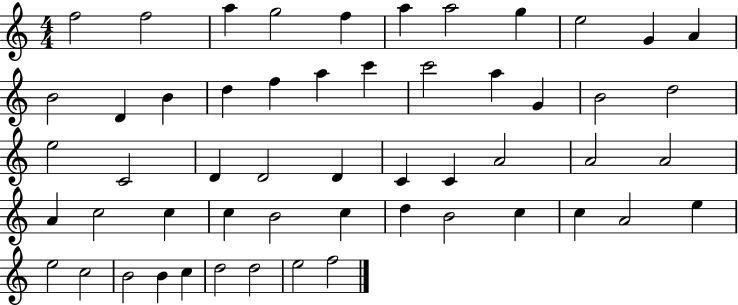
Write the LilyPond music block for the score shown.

{
  \clef treble
  \numericTimeSignature
  \time 4/4
  \key c \major
  f''2 f''2 | a''4 g''2 f''4 | a''4 a''2 g''4 | e''2 g'4 a'4 | \break b'2 d'4 b'4 | d''4 f''4 a''4 c'''4 | c'''2 a''4 g'4 | b'2 d''2 | \break e''2 c'2 | d'4 d'2 d'4 | c'4 c'4 a'2 | a'2 a'2 | \break a'4 c''2 c''4 | c''4 b'2 c''4 | d''4 b'2 c''4 | c''4 a'2 e''4 | \break e''2 c''2 | b'2 b'4 c''4 | d''2 d''2 | e''2 f''2 | \break \bar "|."
}